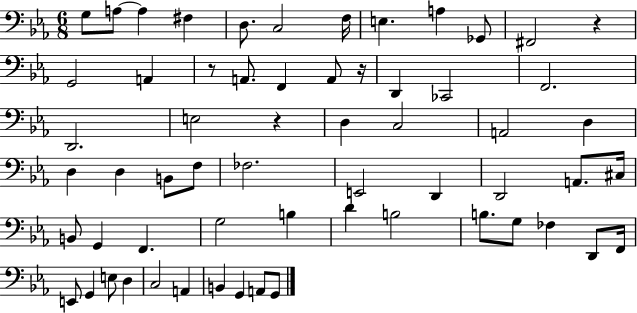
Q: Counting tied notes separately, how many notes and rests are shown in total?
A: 61